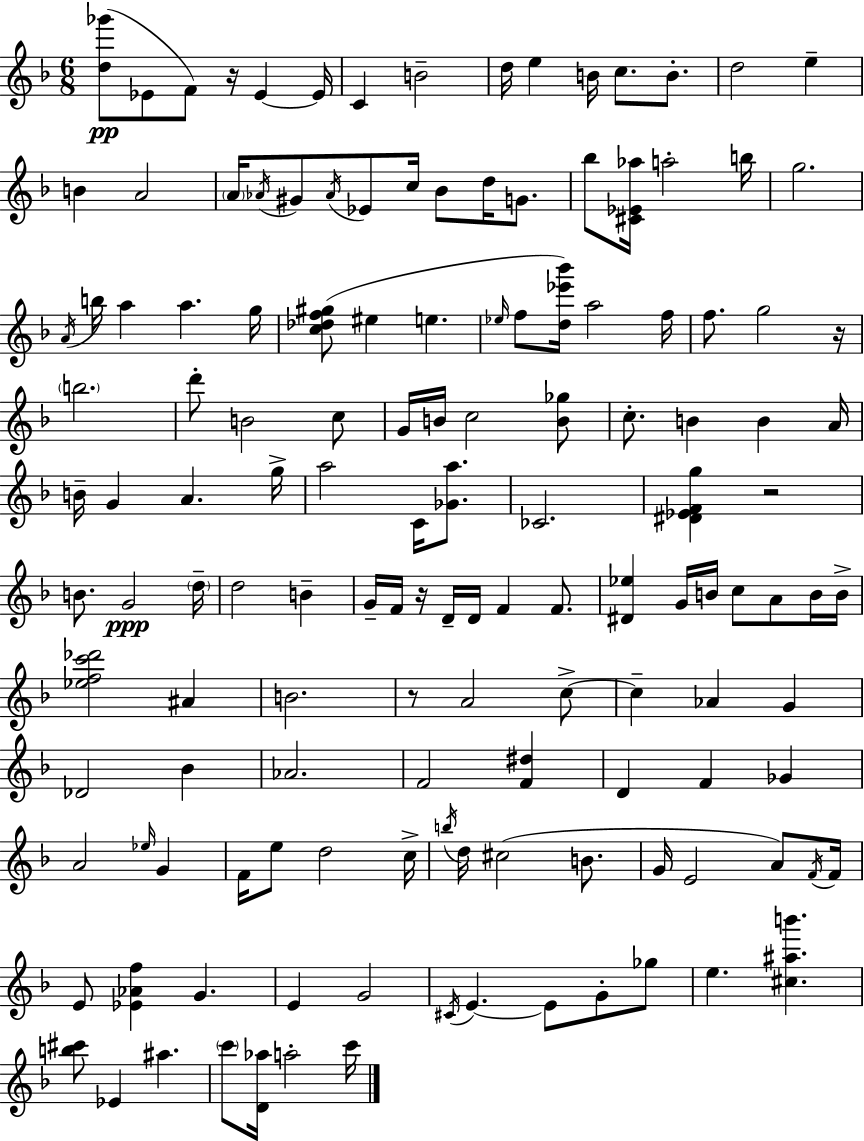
{
  \clef treble
  \numericTimeSignature
  \time 6/8
  \key d \minor
  <d'' ges'''>8(\pp ees'8 f'8) r16 ees'4~ ees'16 | c'4 b'2-- | d''16 e''4 b'16 c''8. b'8.-. | d''2 e''4-- | \break b'4 a'2 | \parenthesize a'16 \acciaccatura { aes'16 } gis'8 \acciaccatura { aes'16 } ees'8 c''16 bes'8 d''16 g'8. | bes''8 <cis' ees' aes''>16 a''2-. b''16 | g''2. | \break \acciaccatura { a'16 } b''16 a''4 a''4. g''16 | <c'' des'' f'' gis''>8( eis''4 e''4. | \grace { ees''16 } f''8 <d'' ees''' bes'''>16) a''2 f''16 | f''8. g''2 r16 | \break \parenthesize b''2. | d'''8-. b'2 c''8 | g'16 b'16 c''2 <b' ges''>8 | c''8.-. b'4 b'4 a'16 | \break b'16-- g'4 a'4. g''16-> | a''2 c'16 <ges' a''>8. | ces'2. | <dis' ees' f' g''>4 r2 | \break b'8. g'2\ppp \parenthesize d''16-- | d''2 b'4-- | g'16-- f'16 r16 d'16-- d'16 f'4 f'8. | <dis' ees''>4 g'16 b'16 c''8 a'8 b'16 b'16-> | \break <ees'' f'' c''' des'''>2 ais'4 | b'2. | r8 a'2 c''8->~ | c''4-- aes'4 g'4 | \break des'2 bes'4 | aes'2. | f'2 <f' dis''>4 | d'4 f'4 ges'4 | \break a'2 \grace { ees''16 } g'4 | f'16 e''8 d''2 c''16-> | \acciaccatura { b''16 } d''16 cis''2( b'8. | g'16 e'2 a'8) \acciaccatura { f'16 } f'16 | \break e'8 <ees' aes' f''>4 g'4. | e'4 g'2 | \acciaccatura { cis'16 } e'4.~ e'8 g'8-. ges''8 | e''4. <cis'' ais'' b'''>4. | \break <b'' cis'''>8 ees'4 ais''4. | \parenthesize c'''8 <d' aes''>16 a''2-. c'''16 | \bar "|."
}